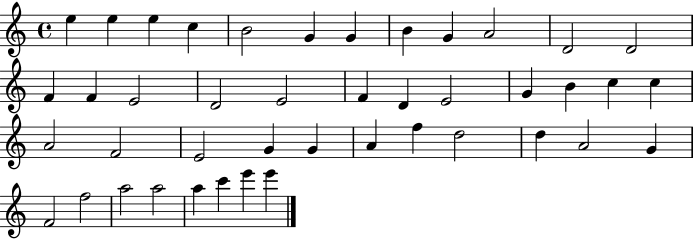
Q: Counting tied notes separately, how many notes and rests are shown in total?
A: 43